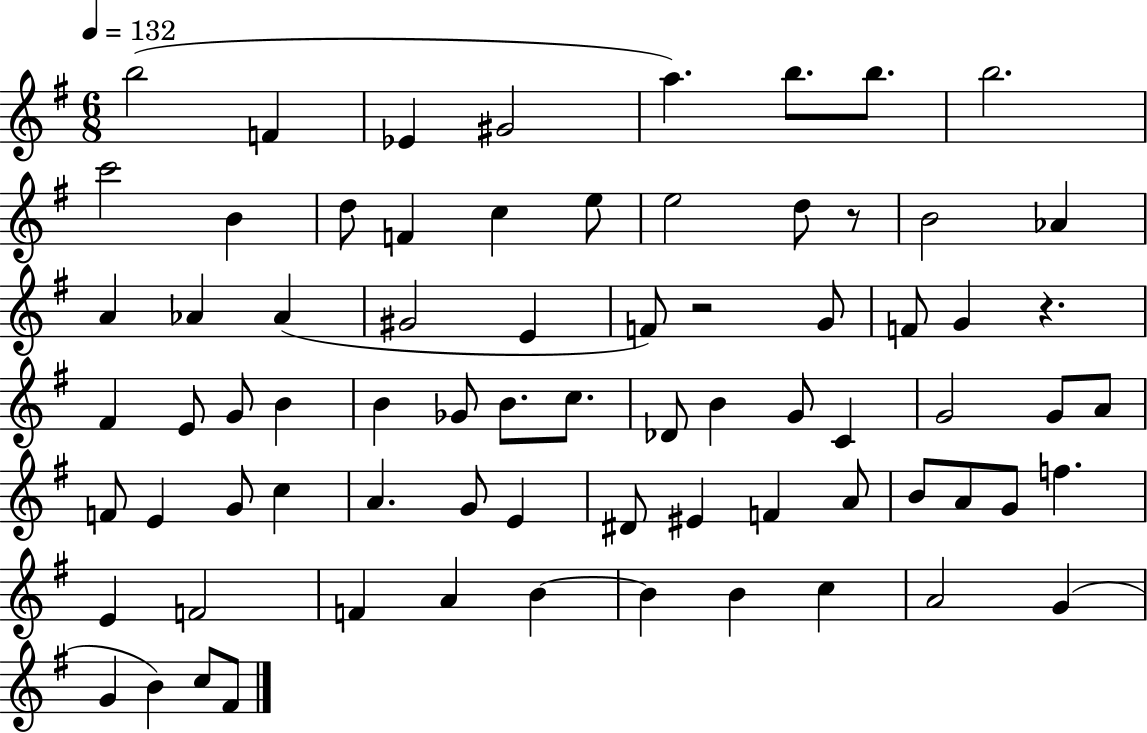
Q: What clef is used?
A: treble